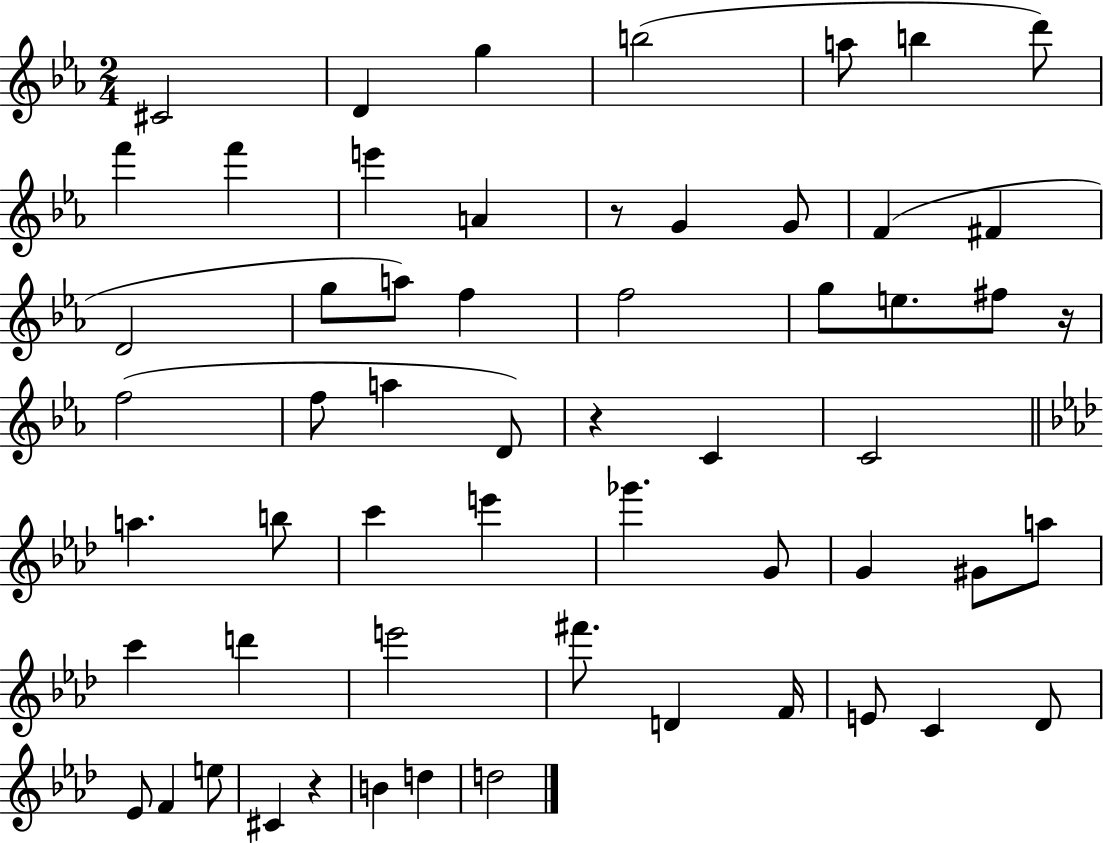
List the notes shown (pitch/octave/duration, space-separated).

C#4/h D4/q G5/q B5/h A5/e B5/q D6/e F6/q F6/q E6/q A4/q R/e G4/q G4/e F4/q F#4/q D4/h G5/e A5/e F5/q F5/h G5/e E5/e. F#5/e R/s F5/h F5/e A5/q D4/e R/q C4/q C4/h A5/q. B5/e C6/q E6/q Gb6/q. G4/e G4/q G#4/e A5/e C6/q D6/q E6/h F#6/e. D4/q F4/s E4/e C4/q Db4/e Eb4/e F4/q E5/e C#4/q R/q B4/q D5/q D5/h